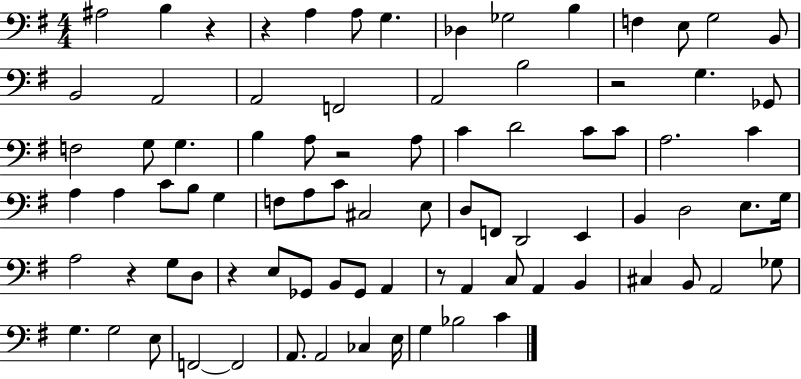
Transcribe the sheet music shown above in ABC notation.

X:1
T:
M:4/4
L:1/8
K:G clef=bass
^A,4 B,2 z2 | z2 A,2 A, G,3 | _D,2 _G,4 B,2 | =F,2 E, G,4 B,, |
B,,4 A,,4 | A,,4 =F,,4 | A,,4 B,4 | z4 G,3 _G,, |
=F,4 G, G,3 | B,2 A, z4 A, | C2 D4 C C | A,6 C2 |
A,2 A,2 C B, G,2 | =F, A, C ^C,4 E, | D, =F,, D,,4 E,,2 | B,,2 D,4 E,3/2 G,/2 |
A,4 z2 G, D, | z2 E, _G,, B,, _G,, A,,2 | z A,,2 C, A,,2 B,,2 | ^C,2 B,, A,,4 _G, |
G,3 G,4 E, | =F,,4- =F,,4 | A,,3/2 A,,4 _C,2 E,/2 | G,2 _B,4 C2 |]